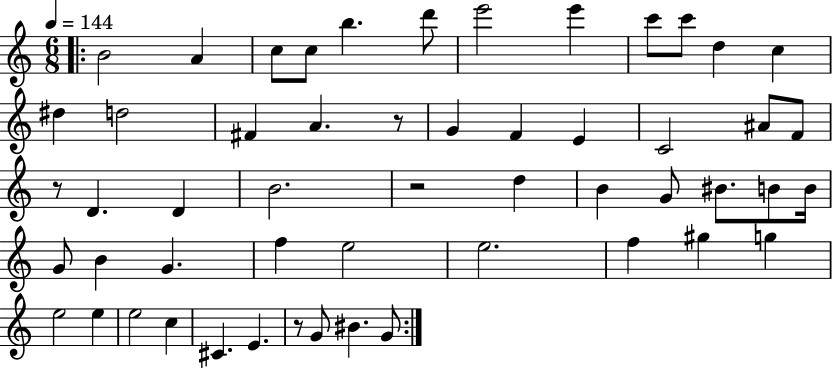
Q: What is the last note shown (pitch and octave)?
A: G4